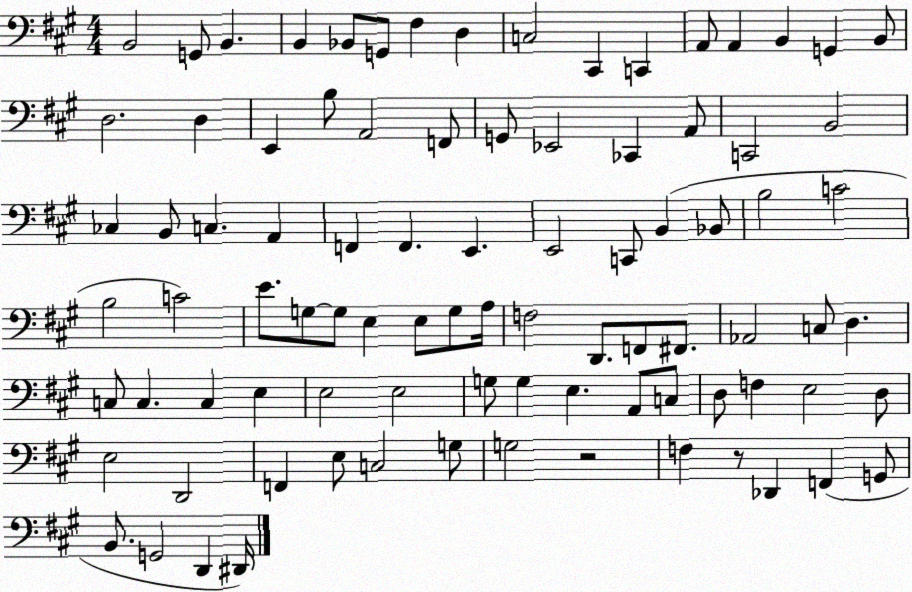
X:1
T:
M:4/4
L:1/8
K:A clef=bass
B,,4 =G,, B,,3 | B,,2 _B,, =G,, F,2 D,2 | =C,4 ^C,,2 =C,,2 | A,, A,,2 B,,2 =G,,2 B,, |
D,6 D,2 | E,,2 B, A,,4 =F,, | =G,, _E,,4 _C,,2 A,, | =C,,4 B,,4 |
_C,2 B,, =C,3 A,,2 | =F,,2 =F,,3 E,,3 | E,,4 =C,, (B,,2 _B,, | B,4 =C4 |
B,4 =C4) | E3/2 =G,- =G, E,2 E, =G, A,/2 | =F,4 D,,3/2 =F,, ^F,,3/2 | _A,,4 =C, D,3 |
=C, =C,3 =C,2 E,2 | E,4 E,4 | =G, =G,2 E,3 A,, =C, | D, =F,2 E,4 D, |
E,4 D,,4 | =F,,2 E, =C,4 =G, | =G,4 z4 | =F,2 z _D,,2 (=F,,2 =G,, |
B,,3/2 =G,,4 D,,2 ^D,,/2) |]